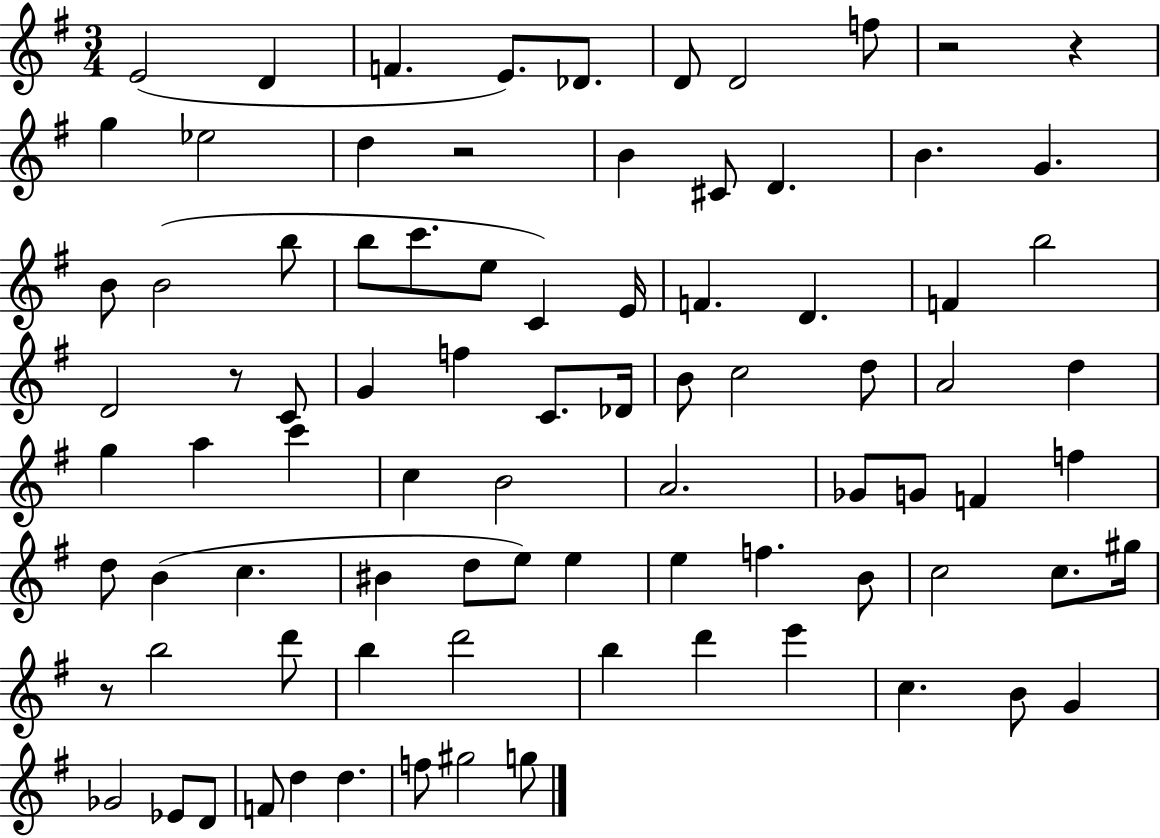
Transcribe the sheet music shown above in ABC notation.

X:1
T:
M:3/4
L:1/8
K:G
(E4 D2 | =F3 E3/2) _D3/2 | D D4 =f | z4 z2 |
g2 _e4 | d2 z4 | B2 ^C D3 | B3 G3 |
B (B4 b | b c'3/2 e C2) E/2 | =F3 D3 | =F2 b4 |
D4 z C | G2 =f2 C3/2 _D/2 | B c4 d | A4 d2 |
g2 a2 c'2 | c2 B4 | A6 | _G =G =F2 =f2 |
d (B2 c3 | ^B2 d e) e2 | e2 =f3 B | c4 c3/2 ^g/2 |
z b4 d' | b2 d'4 | b2 d'2 e'2 | c3 B G2 |
_G4 _E D | =F d2 d3 | =f ^g4 =g |]